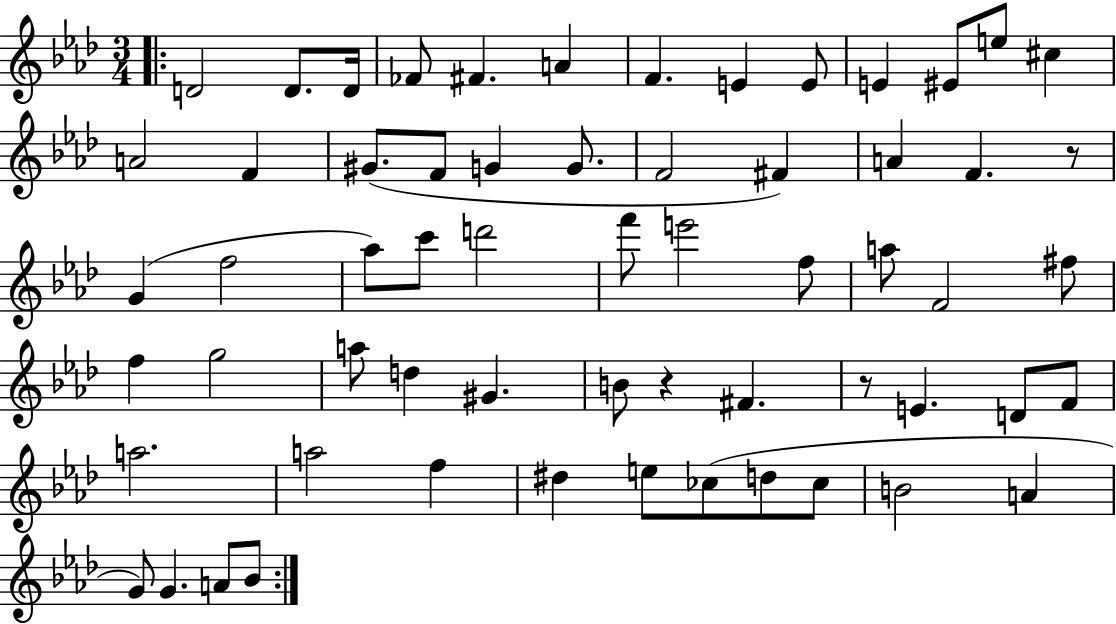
D4/h D4/e. D4/s Fb4/e F#4/q. A4/q F4/q. E4/q E4/e E4/q E#4/e E5/e C#5/q A4/h F4/q G#4/e. F4/e G4/q G4/e. F4/h F#4/q A4/q F4/q. R/e G4/q F5/h Ab5/e C6/e D6/h F6/e E6/h F5/e A5/e F4/h F#5/e F5/q G5/h A5/e D5/q G#4/q. B4/e R/q F#4/q. R/e E4/q. D4/e F4/e A5/h. A5/h F5/q D#5/q E5/e Cb5/e D5/e Cb5/e B4/h A4/q G4/e G4/q. A4/e Bb4/e